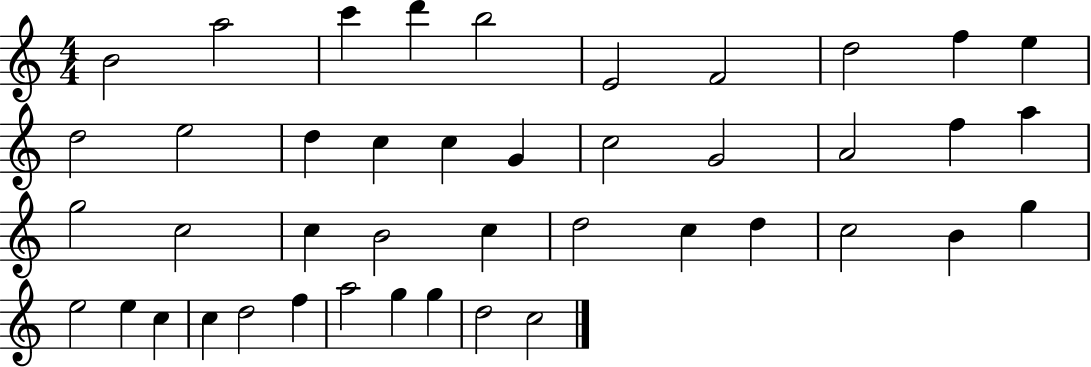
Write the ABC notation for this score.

X:1
T:
M:4/4
L:1/8
K:C
B4 a4 | c'2 d'2 b4 | E4 F4 | d4 f2 e2 |
d4 e4 | d2 c2 c2 G2 | c4 G4 | A4 f2 a2 |
g4 c4 | c2 B4 c2 | d4 c2 d2 | c4 B2 g2 |
e4 e2 c2 | c2 d4 f2 | a4 g2 g2 | d4 c4 |]